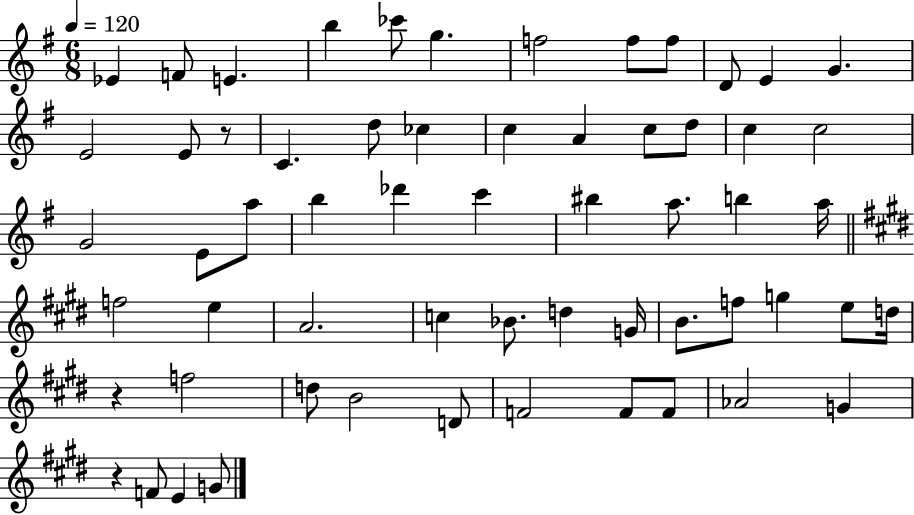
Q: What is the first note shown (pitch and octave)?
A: Eb4